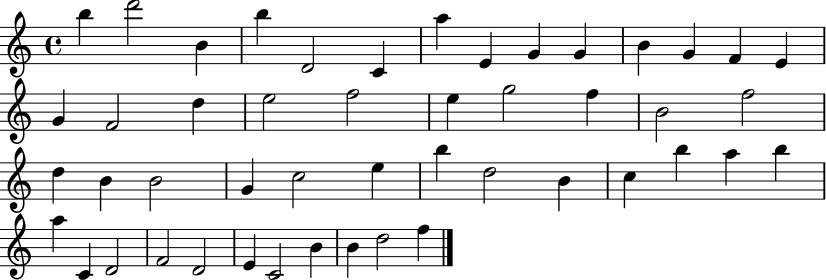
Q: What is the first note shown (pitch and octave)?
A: B5